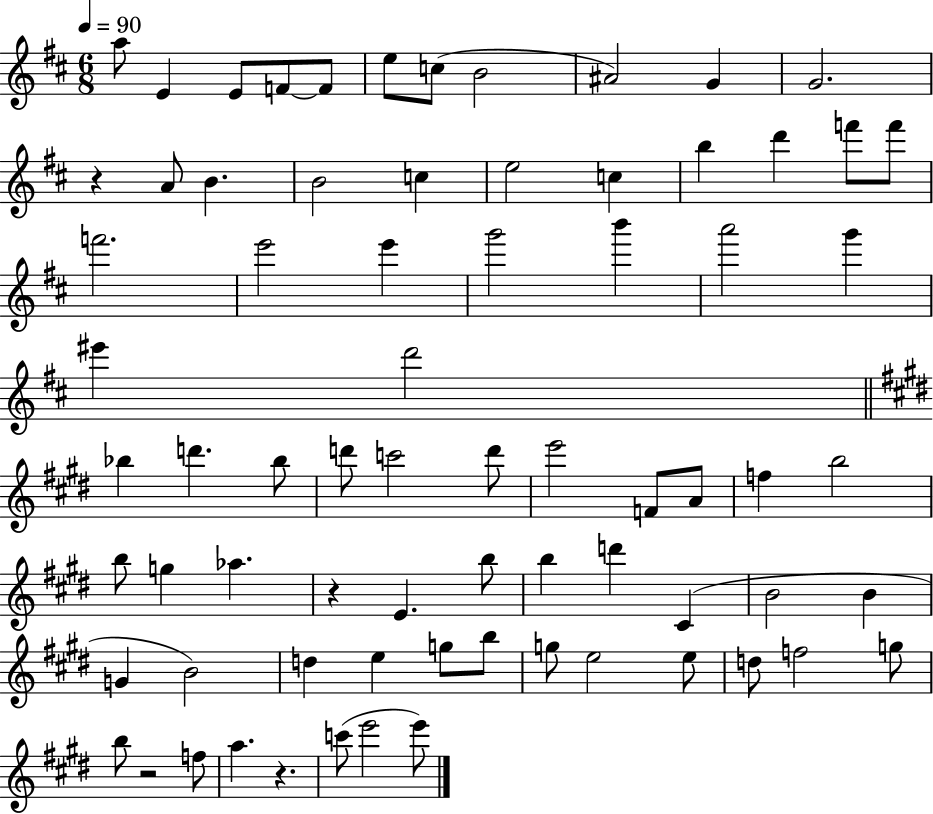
X:1
T:
M:6/8
L:1/8
Q:1/4=90
K:D
a E2 E =F- =F | e (=c B4 | ^A4) G2 | G6 |
z2 A B3 | B4 =c2 | e4 =c2 | b2 d'2 =f' =f' |
=f'6 | e'4 e'2 | g'4 b'2 | a'4 g'2 |
^e'2 d'4 ||
K:E
_b2 =d'3 _b | =d' =c'4 =d' | e'4 =F A | =f2 b4 |
b =g2 _a3 | z2 E3 b | b2 =d'2 (C2 | B4 B2 |
=G2 B4) | =d2 e2 =g b | =g e4 e | =d =f4 =g |
b z4 =f | a3 z3 | (=c' e'4 e') |]